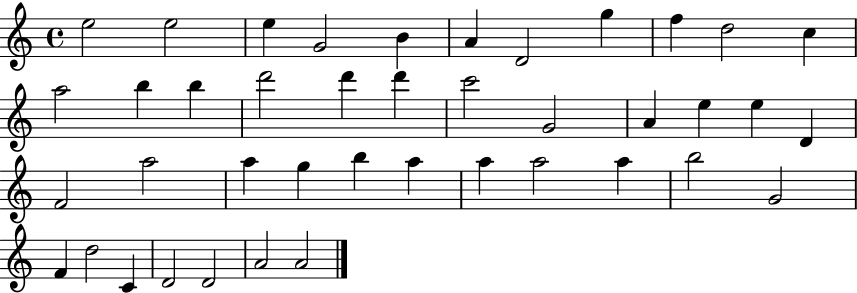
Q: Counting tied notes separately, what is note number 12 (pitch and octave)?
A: A5